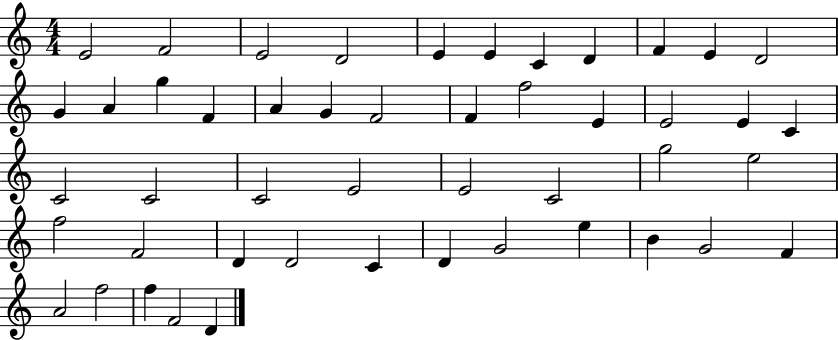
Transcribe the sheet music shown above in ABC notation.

X:1
T:
M:4/4
L:1/8
K:C
E4 F4 | E4 D4 | E2 E2 C2 D2 | F2 E2 D4 |
G2 A2 g2 F2 | A2 G2 F4 | F2 f4 E2 | E4 E2 C2 |
C4 C4 | C4 E4 | E4 C4 | g4 e4 |
f4 F4 | D2 D4 C2 | D2 G4 e2 | B2 G4 F2 |
A4 f4 | f2 F4 D2 |]